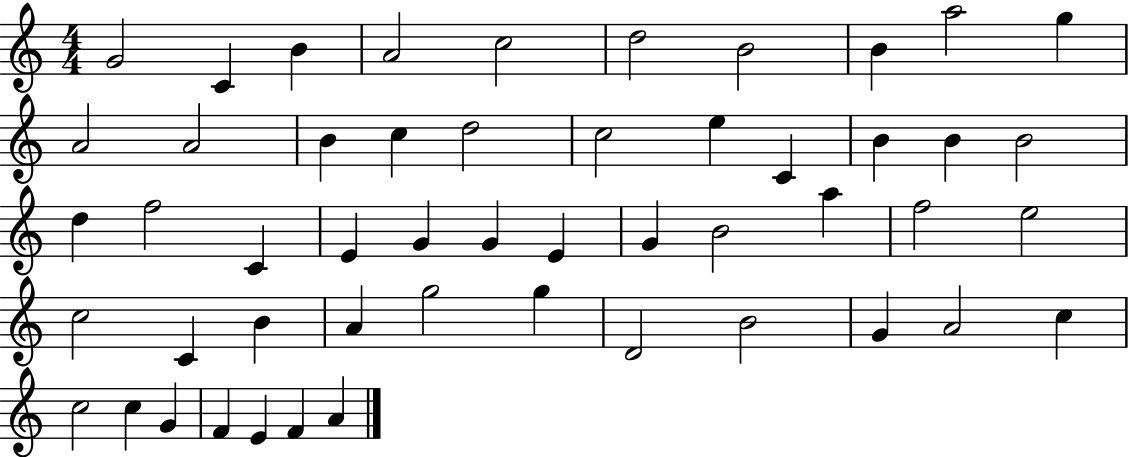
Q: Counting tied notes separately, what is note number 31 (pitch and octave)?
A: A5